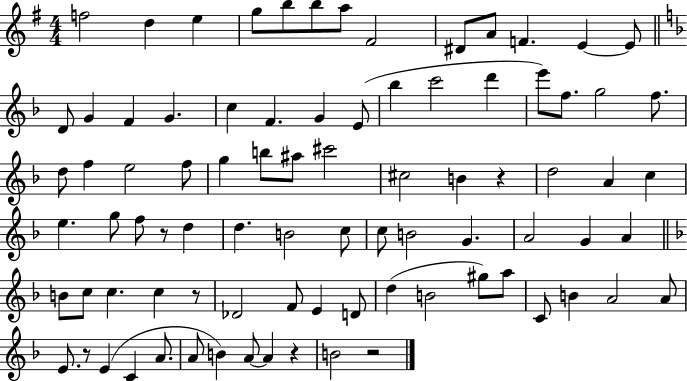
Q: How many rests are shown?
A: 6